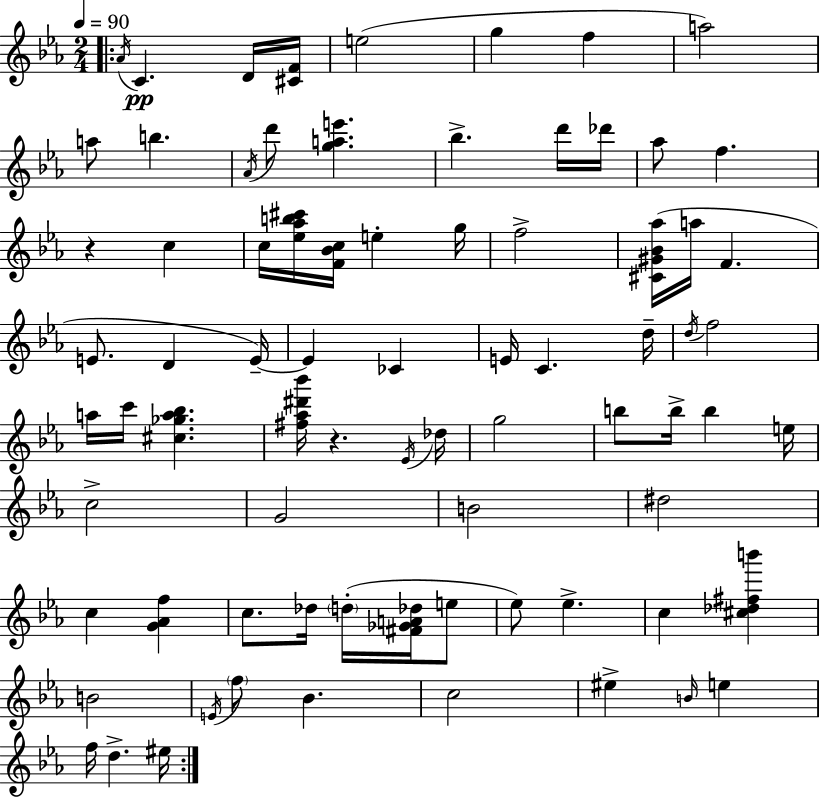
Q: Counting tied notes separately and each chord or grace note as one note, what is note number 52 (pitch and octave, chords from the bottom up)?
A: B4